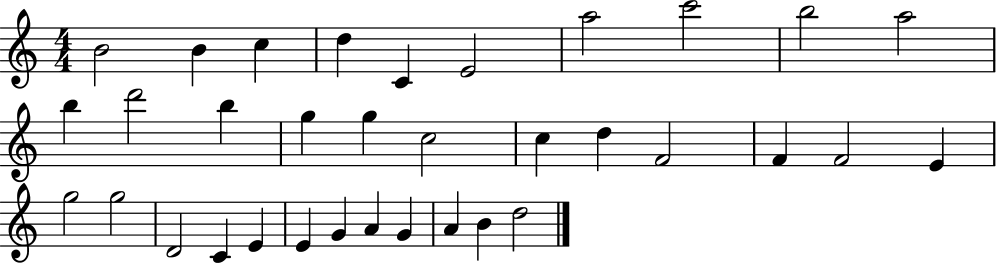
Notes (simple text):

B4/h B4/q C5/q D5/q C4/q E4/h A5/h C6/h B5/h A5/h B5/q D6/h B5/q G5/q G5/q C5/h C5/q D5/q F4/h F4/q F4/h E4/q G5/h G5/h D4/h C4/q E4/q E4/q G4/q A4/q G4/q A4/q B4/q D5/h